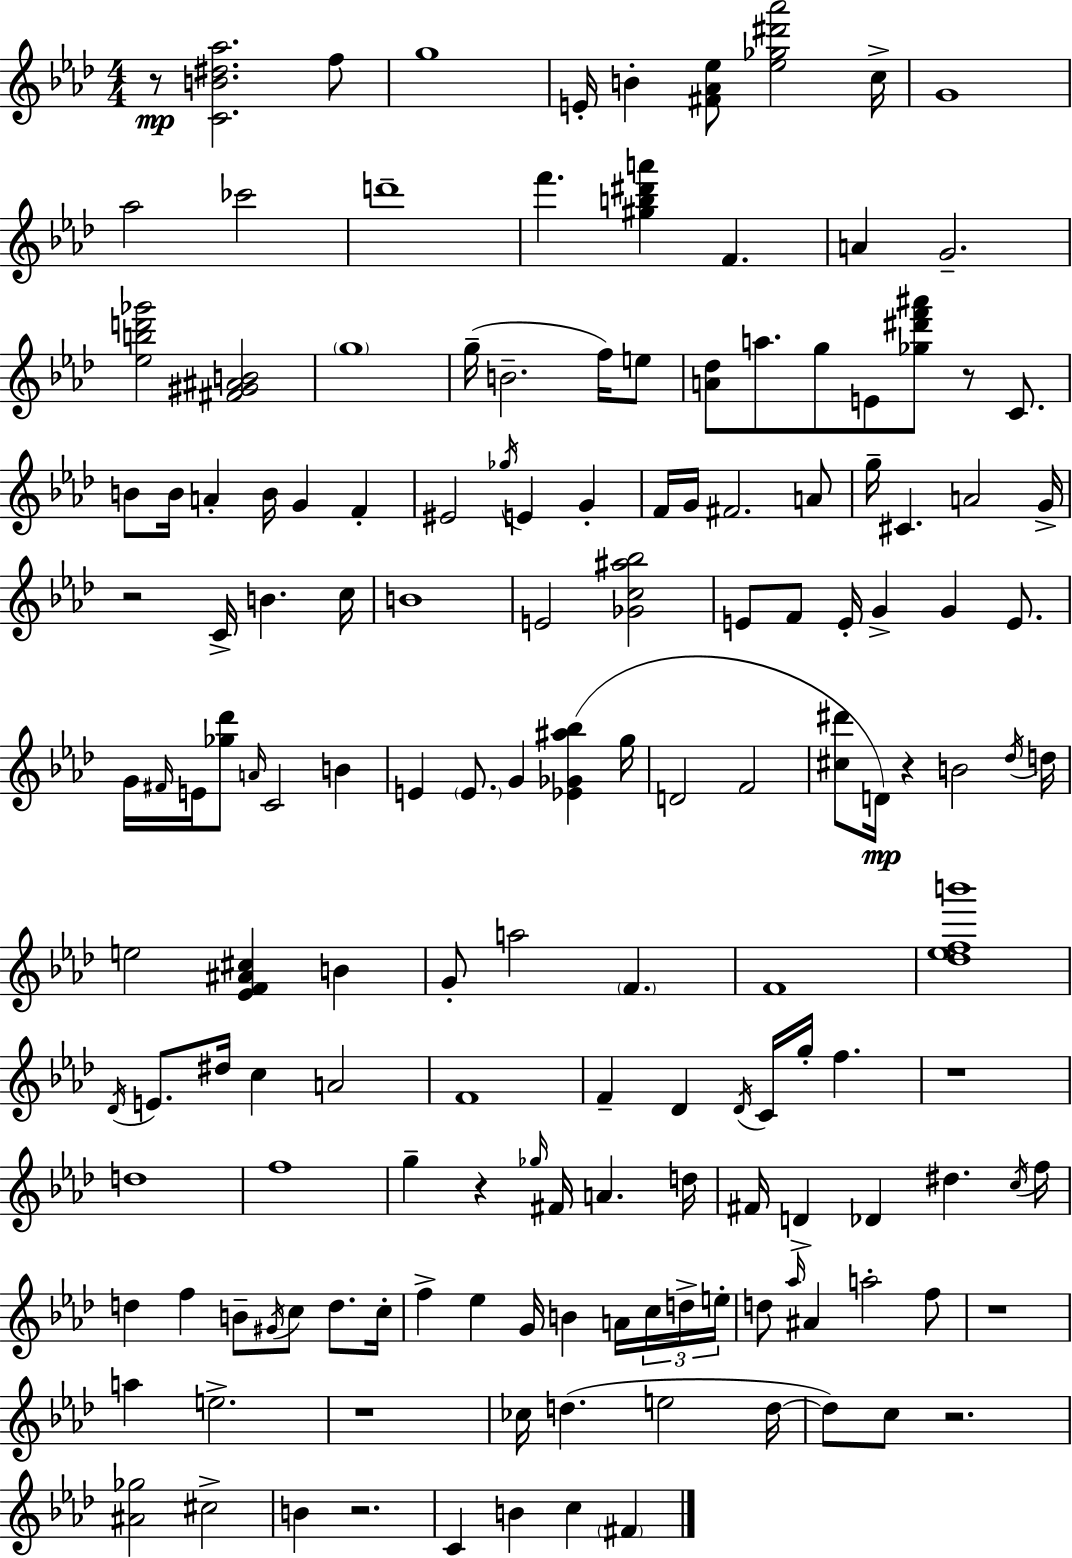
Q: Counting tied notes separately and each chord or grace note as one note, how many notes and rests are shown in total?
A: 157